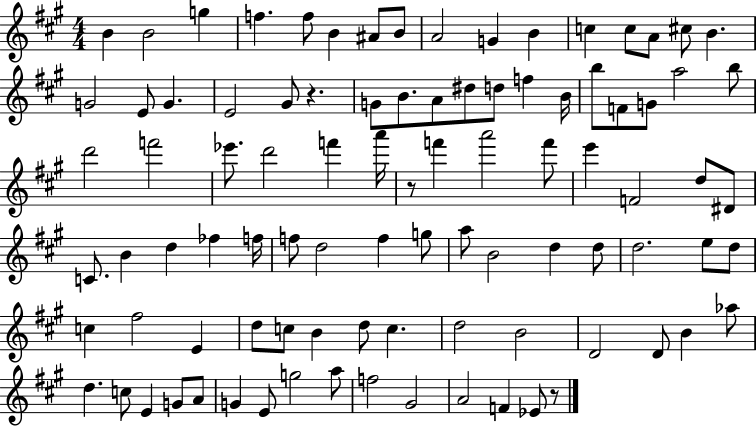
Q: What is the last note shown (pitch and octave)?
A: Eb4